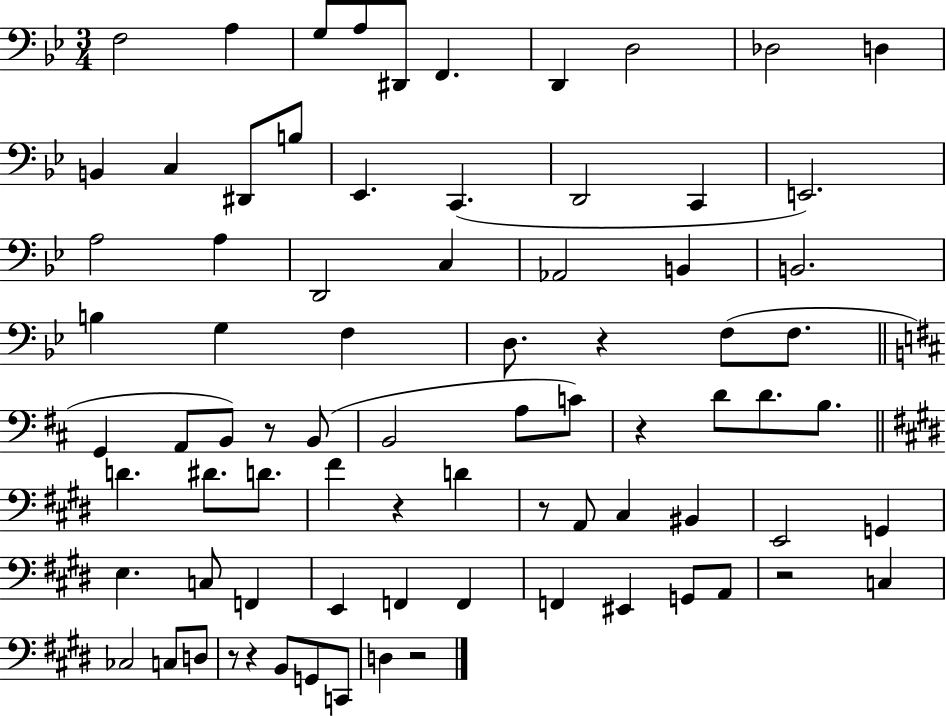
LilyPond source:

{
  \clef bass
  \numericTimeSignature
  \time 3/4
  \key bes \major
  f2 a4 | g8 a8 dis,8 f,4. | d,4 d2 | des2 d4 | \break b,4 c4 dis,8 b8 | ees,4. c,4.( | d,2 c,4 | e,2.) | \break a2 a4 | d,2 c4 | aes,2 b,4 | b,2. | \break b4 g4 f4 | d8. r4 f8( f8. | \bar "||" \break \key d \major g,4 a,8 b,8) r8 b,8( | b,2 a8 c'8) | r4 d'8 d'8. b8. | \bar "||" \break \key e \major d'4. dis'8. d'8. | fis'4 r4 d'4 | r8 a,8 cis4 bis,4 | e,2 g,4 | \break e4. c8 f,4 | e,4 f,4 f,4 | f,4 eis,4 g,8 a,8 | r2 c4 | \break ces2 c8 d8 | r8 r4 b,8 g,8 c,8 | d4 r2 | \bar "|."
}